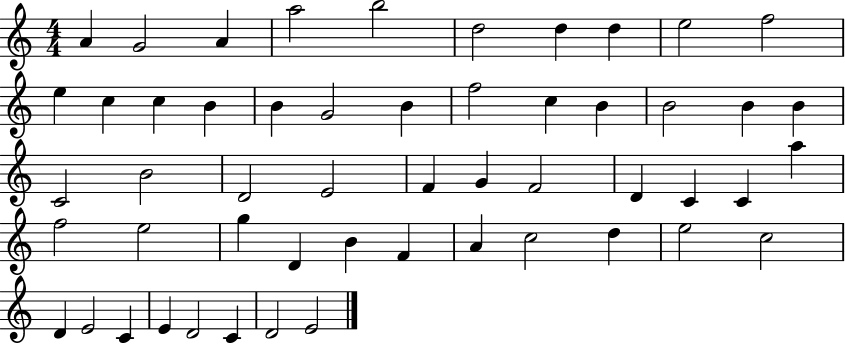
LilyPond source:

{
  \clef treble
  \numericTimeSignature
  \time 4/4
  \key c \major
  a'4 g'2 a'4 | a''2 b''2 | d''2 d''4 d''4 | e''2 f''2 | \break e''4 c''4 c''4 b'4 | b'4 g'2 b'4 | f''2 c''4 b'4 | b'2 b'4 b'4 | \break c'2 b'2 | d'2 e'2 | f'4 g'4 f'2 | d'4 c'4 c'4 a''4 | \break f''2 e''2 | g''4 d'4 b'4 f'4 | a'4 c''2 d''4 | e''2 c''2 | \break d'4 e'2 c'4 | e'4 d'2 c'4 | d'2 e'2 | \bar "|."
}